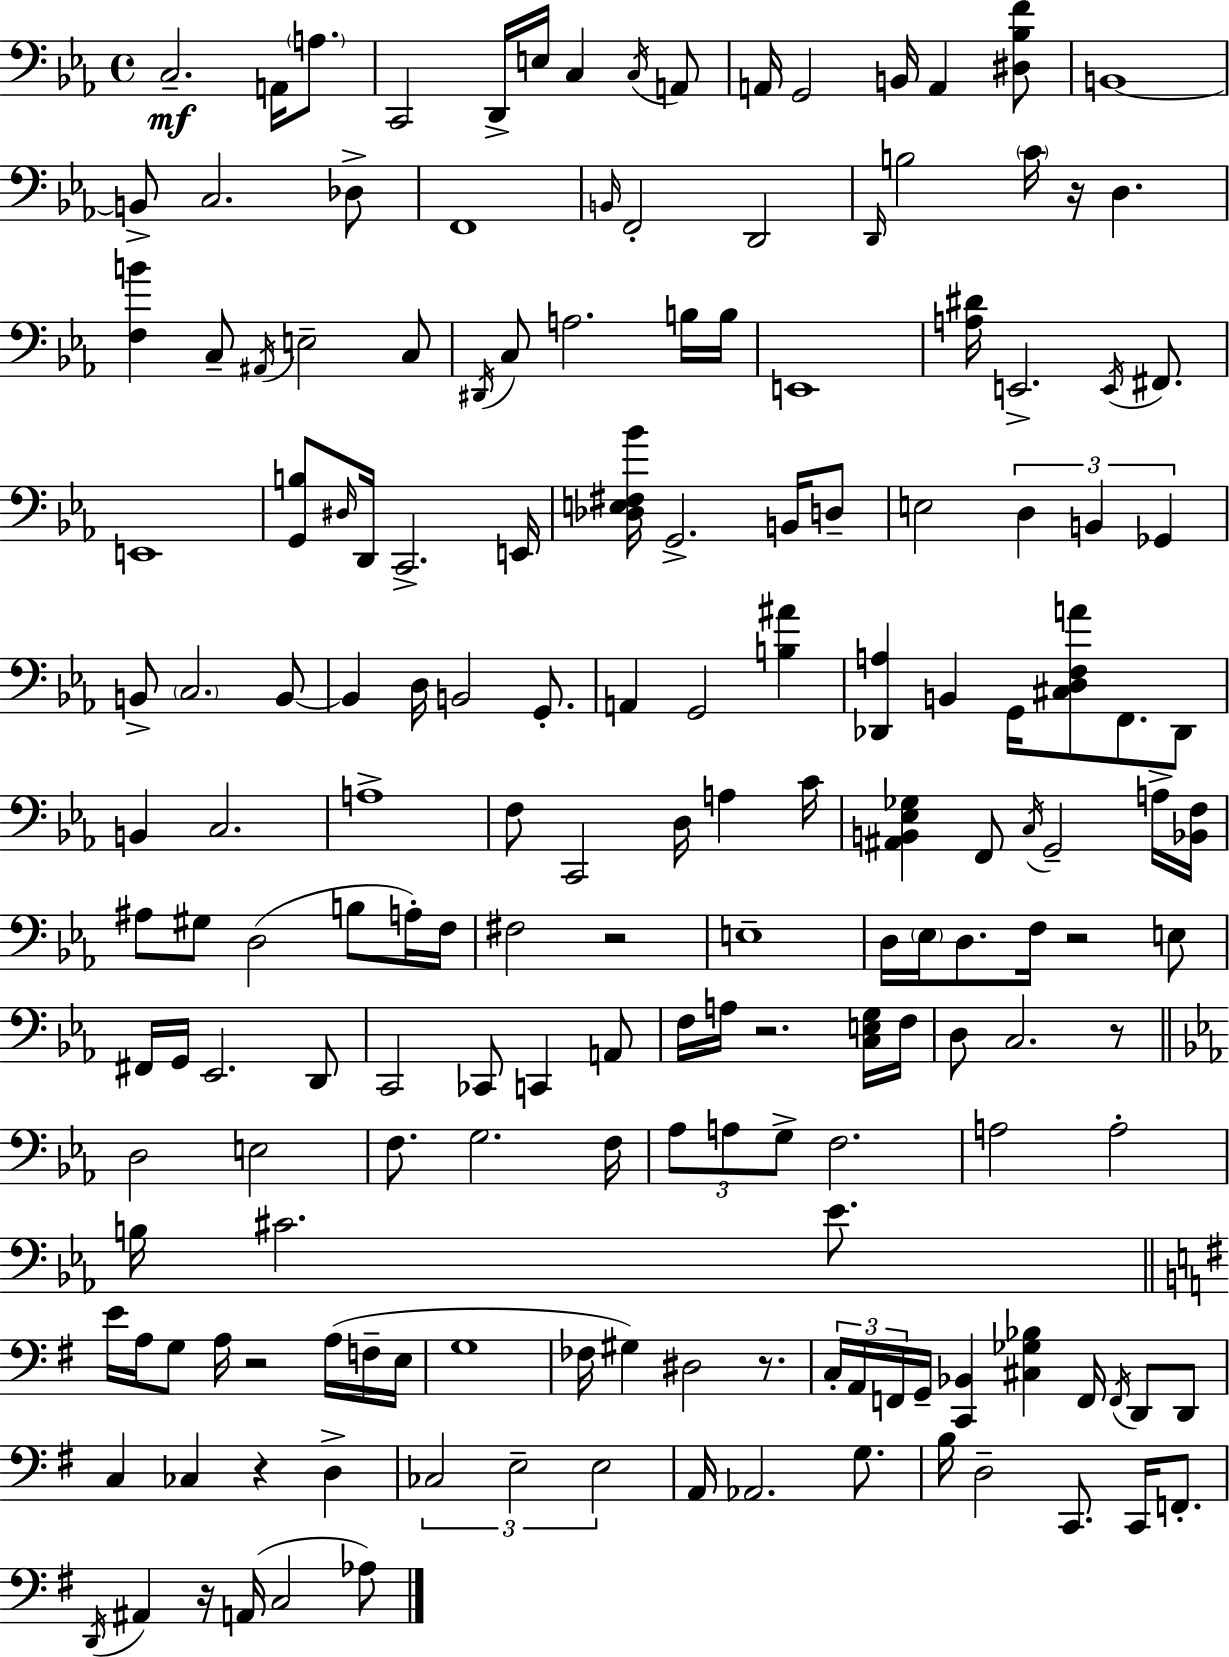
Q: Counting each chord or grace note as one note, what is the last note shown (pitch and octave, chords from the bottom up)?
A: Ab3